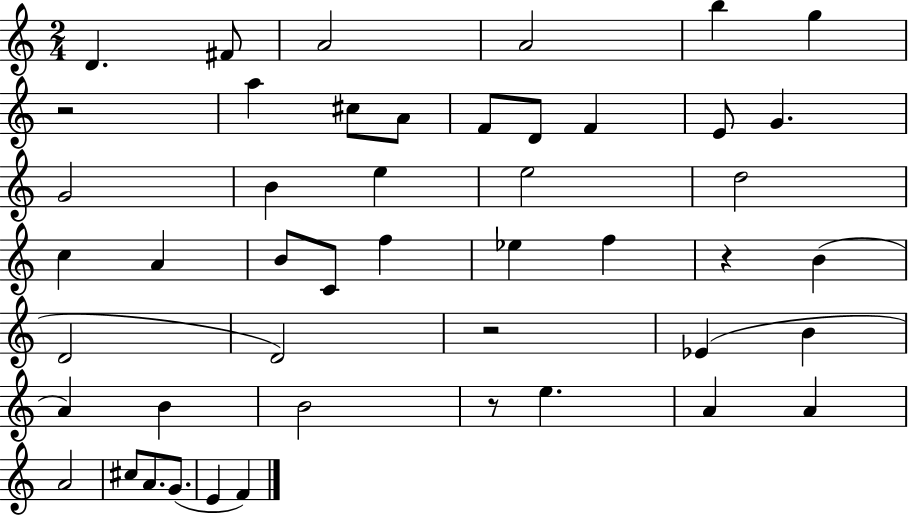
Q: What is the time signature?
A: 2/4